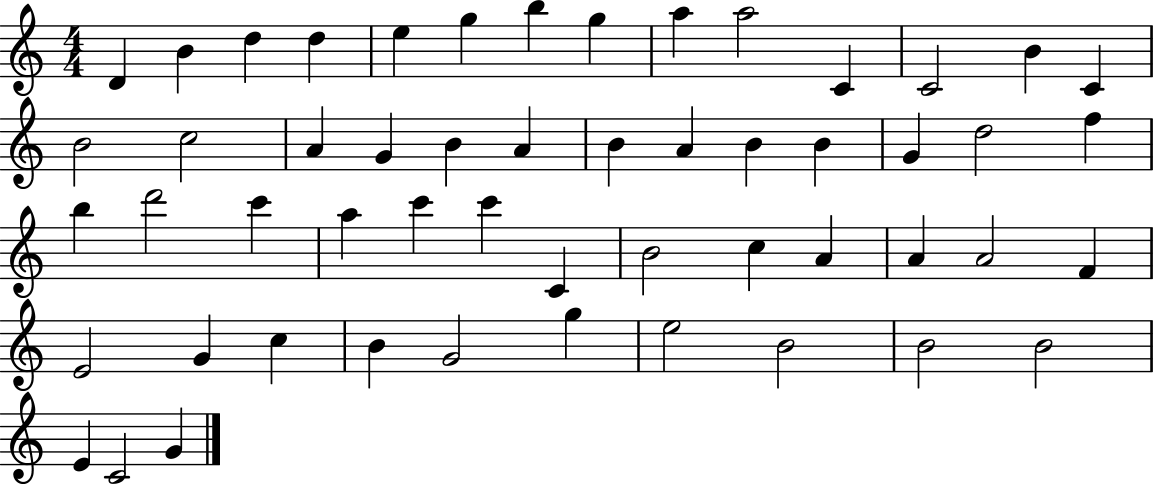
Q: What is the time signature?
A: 4/4